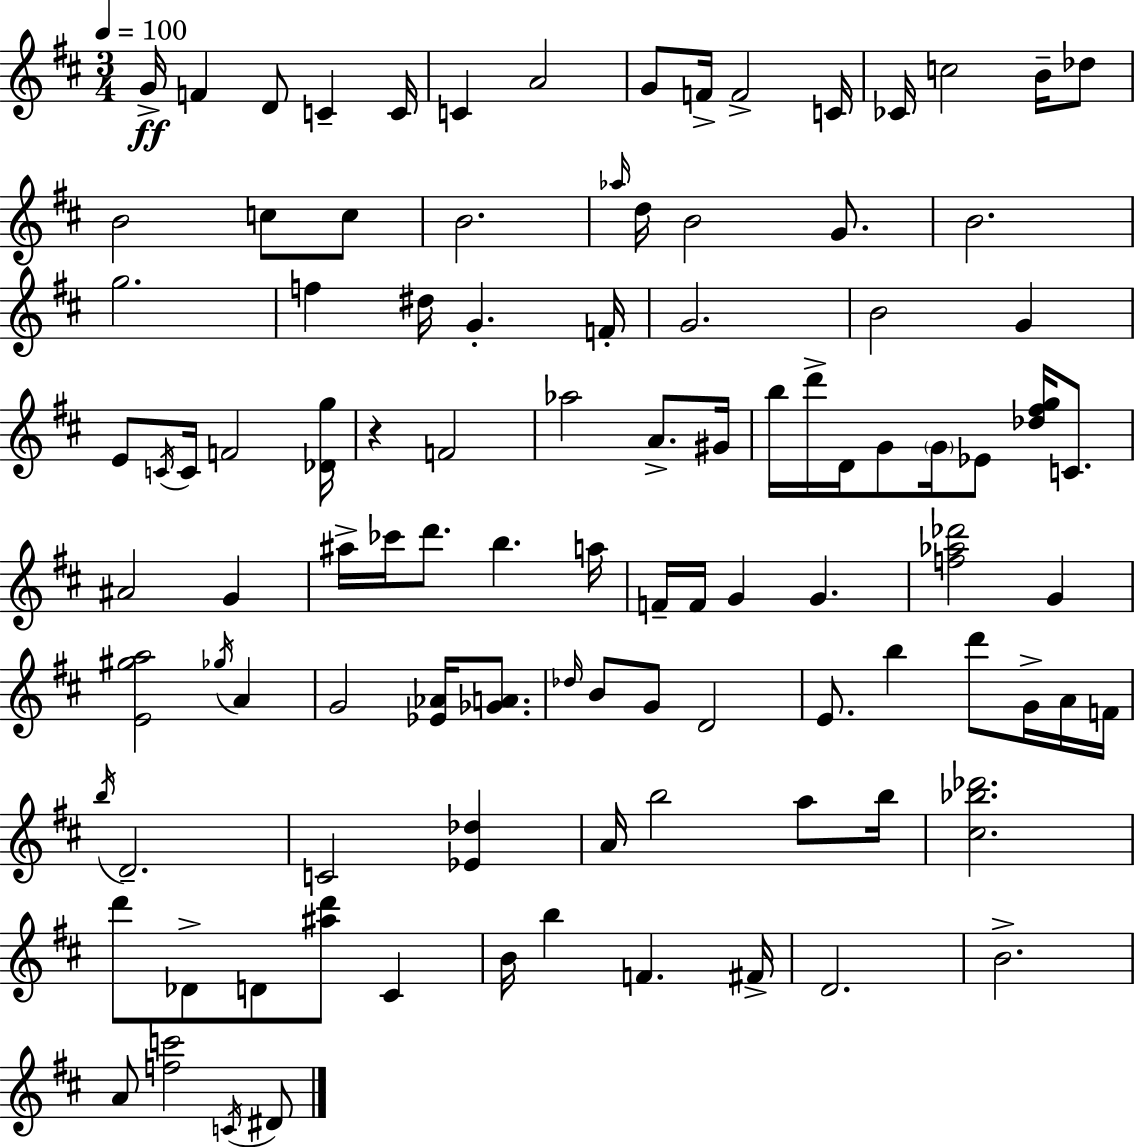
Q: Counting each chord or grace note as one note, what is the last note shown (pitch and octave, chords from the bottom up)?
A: D#4